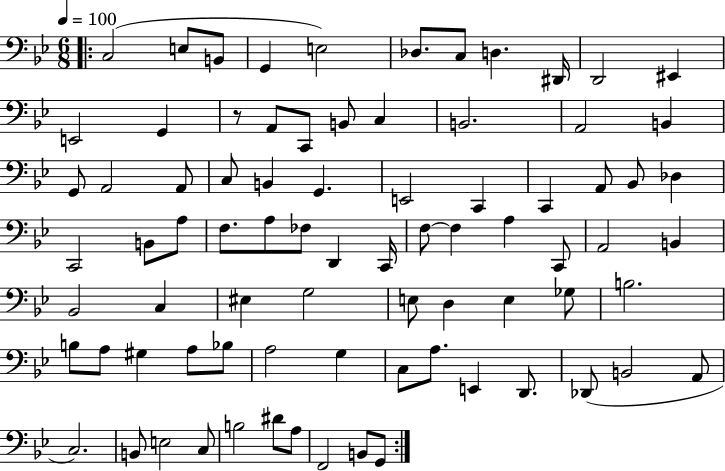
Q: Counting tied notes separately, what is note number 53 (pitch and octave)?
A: E3